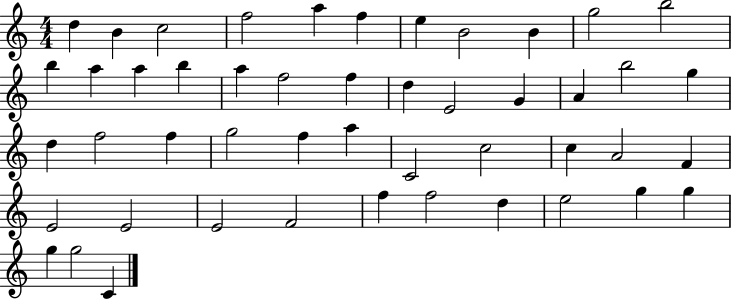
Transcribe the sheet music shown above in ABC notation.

X:1
T:
M:4/4
L:1/8
K:C
d2 B2 c4 | f4 a2 f2 | e2 B4 B2 | g4 b4 |
b2 a2 a2 b2 | a2 f4 f2 | d2 E4 G2 | A2 b4 g2 |
d2 f4 f2 | g4 f2 a2 | C4 c4 | c2 A4 F2 |
E4 E4 | E4 F4 | f2 f4 d2 | e4 g2 g2 |
g2 g4 C2 |]